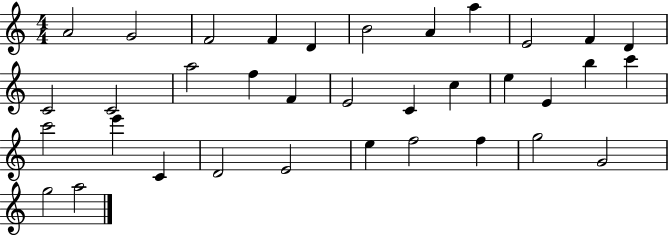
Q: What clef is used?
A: treble